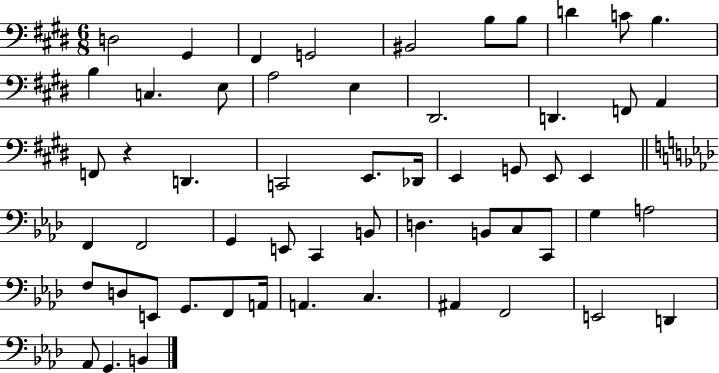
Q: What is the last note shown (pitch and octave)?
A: B2